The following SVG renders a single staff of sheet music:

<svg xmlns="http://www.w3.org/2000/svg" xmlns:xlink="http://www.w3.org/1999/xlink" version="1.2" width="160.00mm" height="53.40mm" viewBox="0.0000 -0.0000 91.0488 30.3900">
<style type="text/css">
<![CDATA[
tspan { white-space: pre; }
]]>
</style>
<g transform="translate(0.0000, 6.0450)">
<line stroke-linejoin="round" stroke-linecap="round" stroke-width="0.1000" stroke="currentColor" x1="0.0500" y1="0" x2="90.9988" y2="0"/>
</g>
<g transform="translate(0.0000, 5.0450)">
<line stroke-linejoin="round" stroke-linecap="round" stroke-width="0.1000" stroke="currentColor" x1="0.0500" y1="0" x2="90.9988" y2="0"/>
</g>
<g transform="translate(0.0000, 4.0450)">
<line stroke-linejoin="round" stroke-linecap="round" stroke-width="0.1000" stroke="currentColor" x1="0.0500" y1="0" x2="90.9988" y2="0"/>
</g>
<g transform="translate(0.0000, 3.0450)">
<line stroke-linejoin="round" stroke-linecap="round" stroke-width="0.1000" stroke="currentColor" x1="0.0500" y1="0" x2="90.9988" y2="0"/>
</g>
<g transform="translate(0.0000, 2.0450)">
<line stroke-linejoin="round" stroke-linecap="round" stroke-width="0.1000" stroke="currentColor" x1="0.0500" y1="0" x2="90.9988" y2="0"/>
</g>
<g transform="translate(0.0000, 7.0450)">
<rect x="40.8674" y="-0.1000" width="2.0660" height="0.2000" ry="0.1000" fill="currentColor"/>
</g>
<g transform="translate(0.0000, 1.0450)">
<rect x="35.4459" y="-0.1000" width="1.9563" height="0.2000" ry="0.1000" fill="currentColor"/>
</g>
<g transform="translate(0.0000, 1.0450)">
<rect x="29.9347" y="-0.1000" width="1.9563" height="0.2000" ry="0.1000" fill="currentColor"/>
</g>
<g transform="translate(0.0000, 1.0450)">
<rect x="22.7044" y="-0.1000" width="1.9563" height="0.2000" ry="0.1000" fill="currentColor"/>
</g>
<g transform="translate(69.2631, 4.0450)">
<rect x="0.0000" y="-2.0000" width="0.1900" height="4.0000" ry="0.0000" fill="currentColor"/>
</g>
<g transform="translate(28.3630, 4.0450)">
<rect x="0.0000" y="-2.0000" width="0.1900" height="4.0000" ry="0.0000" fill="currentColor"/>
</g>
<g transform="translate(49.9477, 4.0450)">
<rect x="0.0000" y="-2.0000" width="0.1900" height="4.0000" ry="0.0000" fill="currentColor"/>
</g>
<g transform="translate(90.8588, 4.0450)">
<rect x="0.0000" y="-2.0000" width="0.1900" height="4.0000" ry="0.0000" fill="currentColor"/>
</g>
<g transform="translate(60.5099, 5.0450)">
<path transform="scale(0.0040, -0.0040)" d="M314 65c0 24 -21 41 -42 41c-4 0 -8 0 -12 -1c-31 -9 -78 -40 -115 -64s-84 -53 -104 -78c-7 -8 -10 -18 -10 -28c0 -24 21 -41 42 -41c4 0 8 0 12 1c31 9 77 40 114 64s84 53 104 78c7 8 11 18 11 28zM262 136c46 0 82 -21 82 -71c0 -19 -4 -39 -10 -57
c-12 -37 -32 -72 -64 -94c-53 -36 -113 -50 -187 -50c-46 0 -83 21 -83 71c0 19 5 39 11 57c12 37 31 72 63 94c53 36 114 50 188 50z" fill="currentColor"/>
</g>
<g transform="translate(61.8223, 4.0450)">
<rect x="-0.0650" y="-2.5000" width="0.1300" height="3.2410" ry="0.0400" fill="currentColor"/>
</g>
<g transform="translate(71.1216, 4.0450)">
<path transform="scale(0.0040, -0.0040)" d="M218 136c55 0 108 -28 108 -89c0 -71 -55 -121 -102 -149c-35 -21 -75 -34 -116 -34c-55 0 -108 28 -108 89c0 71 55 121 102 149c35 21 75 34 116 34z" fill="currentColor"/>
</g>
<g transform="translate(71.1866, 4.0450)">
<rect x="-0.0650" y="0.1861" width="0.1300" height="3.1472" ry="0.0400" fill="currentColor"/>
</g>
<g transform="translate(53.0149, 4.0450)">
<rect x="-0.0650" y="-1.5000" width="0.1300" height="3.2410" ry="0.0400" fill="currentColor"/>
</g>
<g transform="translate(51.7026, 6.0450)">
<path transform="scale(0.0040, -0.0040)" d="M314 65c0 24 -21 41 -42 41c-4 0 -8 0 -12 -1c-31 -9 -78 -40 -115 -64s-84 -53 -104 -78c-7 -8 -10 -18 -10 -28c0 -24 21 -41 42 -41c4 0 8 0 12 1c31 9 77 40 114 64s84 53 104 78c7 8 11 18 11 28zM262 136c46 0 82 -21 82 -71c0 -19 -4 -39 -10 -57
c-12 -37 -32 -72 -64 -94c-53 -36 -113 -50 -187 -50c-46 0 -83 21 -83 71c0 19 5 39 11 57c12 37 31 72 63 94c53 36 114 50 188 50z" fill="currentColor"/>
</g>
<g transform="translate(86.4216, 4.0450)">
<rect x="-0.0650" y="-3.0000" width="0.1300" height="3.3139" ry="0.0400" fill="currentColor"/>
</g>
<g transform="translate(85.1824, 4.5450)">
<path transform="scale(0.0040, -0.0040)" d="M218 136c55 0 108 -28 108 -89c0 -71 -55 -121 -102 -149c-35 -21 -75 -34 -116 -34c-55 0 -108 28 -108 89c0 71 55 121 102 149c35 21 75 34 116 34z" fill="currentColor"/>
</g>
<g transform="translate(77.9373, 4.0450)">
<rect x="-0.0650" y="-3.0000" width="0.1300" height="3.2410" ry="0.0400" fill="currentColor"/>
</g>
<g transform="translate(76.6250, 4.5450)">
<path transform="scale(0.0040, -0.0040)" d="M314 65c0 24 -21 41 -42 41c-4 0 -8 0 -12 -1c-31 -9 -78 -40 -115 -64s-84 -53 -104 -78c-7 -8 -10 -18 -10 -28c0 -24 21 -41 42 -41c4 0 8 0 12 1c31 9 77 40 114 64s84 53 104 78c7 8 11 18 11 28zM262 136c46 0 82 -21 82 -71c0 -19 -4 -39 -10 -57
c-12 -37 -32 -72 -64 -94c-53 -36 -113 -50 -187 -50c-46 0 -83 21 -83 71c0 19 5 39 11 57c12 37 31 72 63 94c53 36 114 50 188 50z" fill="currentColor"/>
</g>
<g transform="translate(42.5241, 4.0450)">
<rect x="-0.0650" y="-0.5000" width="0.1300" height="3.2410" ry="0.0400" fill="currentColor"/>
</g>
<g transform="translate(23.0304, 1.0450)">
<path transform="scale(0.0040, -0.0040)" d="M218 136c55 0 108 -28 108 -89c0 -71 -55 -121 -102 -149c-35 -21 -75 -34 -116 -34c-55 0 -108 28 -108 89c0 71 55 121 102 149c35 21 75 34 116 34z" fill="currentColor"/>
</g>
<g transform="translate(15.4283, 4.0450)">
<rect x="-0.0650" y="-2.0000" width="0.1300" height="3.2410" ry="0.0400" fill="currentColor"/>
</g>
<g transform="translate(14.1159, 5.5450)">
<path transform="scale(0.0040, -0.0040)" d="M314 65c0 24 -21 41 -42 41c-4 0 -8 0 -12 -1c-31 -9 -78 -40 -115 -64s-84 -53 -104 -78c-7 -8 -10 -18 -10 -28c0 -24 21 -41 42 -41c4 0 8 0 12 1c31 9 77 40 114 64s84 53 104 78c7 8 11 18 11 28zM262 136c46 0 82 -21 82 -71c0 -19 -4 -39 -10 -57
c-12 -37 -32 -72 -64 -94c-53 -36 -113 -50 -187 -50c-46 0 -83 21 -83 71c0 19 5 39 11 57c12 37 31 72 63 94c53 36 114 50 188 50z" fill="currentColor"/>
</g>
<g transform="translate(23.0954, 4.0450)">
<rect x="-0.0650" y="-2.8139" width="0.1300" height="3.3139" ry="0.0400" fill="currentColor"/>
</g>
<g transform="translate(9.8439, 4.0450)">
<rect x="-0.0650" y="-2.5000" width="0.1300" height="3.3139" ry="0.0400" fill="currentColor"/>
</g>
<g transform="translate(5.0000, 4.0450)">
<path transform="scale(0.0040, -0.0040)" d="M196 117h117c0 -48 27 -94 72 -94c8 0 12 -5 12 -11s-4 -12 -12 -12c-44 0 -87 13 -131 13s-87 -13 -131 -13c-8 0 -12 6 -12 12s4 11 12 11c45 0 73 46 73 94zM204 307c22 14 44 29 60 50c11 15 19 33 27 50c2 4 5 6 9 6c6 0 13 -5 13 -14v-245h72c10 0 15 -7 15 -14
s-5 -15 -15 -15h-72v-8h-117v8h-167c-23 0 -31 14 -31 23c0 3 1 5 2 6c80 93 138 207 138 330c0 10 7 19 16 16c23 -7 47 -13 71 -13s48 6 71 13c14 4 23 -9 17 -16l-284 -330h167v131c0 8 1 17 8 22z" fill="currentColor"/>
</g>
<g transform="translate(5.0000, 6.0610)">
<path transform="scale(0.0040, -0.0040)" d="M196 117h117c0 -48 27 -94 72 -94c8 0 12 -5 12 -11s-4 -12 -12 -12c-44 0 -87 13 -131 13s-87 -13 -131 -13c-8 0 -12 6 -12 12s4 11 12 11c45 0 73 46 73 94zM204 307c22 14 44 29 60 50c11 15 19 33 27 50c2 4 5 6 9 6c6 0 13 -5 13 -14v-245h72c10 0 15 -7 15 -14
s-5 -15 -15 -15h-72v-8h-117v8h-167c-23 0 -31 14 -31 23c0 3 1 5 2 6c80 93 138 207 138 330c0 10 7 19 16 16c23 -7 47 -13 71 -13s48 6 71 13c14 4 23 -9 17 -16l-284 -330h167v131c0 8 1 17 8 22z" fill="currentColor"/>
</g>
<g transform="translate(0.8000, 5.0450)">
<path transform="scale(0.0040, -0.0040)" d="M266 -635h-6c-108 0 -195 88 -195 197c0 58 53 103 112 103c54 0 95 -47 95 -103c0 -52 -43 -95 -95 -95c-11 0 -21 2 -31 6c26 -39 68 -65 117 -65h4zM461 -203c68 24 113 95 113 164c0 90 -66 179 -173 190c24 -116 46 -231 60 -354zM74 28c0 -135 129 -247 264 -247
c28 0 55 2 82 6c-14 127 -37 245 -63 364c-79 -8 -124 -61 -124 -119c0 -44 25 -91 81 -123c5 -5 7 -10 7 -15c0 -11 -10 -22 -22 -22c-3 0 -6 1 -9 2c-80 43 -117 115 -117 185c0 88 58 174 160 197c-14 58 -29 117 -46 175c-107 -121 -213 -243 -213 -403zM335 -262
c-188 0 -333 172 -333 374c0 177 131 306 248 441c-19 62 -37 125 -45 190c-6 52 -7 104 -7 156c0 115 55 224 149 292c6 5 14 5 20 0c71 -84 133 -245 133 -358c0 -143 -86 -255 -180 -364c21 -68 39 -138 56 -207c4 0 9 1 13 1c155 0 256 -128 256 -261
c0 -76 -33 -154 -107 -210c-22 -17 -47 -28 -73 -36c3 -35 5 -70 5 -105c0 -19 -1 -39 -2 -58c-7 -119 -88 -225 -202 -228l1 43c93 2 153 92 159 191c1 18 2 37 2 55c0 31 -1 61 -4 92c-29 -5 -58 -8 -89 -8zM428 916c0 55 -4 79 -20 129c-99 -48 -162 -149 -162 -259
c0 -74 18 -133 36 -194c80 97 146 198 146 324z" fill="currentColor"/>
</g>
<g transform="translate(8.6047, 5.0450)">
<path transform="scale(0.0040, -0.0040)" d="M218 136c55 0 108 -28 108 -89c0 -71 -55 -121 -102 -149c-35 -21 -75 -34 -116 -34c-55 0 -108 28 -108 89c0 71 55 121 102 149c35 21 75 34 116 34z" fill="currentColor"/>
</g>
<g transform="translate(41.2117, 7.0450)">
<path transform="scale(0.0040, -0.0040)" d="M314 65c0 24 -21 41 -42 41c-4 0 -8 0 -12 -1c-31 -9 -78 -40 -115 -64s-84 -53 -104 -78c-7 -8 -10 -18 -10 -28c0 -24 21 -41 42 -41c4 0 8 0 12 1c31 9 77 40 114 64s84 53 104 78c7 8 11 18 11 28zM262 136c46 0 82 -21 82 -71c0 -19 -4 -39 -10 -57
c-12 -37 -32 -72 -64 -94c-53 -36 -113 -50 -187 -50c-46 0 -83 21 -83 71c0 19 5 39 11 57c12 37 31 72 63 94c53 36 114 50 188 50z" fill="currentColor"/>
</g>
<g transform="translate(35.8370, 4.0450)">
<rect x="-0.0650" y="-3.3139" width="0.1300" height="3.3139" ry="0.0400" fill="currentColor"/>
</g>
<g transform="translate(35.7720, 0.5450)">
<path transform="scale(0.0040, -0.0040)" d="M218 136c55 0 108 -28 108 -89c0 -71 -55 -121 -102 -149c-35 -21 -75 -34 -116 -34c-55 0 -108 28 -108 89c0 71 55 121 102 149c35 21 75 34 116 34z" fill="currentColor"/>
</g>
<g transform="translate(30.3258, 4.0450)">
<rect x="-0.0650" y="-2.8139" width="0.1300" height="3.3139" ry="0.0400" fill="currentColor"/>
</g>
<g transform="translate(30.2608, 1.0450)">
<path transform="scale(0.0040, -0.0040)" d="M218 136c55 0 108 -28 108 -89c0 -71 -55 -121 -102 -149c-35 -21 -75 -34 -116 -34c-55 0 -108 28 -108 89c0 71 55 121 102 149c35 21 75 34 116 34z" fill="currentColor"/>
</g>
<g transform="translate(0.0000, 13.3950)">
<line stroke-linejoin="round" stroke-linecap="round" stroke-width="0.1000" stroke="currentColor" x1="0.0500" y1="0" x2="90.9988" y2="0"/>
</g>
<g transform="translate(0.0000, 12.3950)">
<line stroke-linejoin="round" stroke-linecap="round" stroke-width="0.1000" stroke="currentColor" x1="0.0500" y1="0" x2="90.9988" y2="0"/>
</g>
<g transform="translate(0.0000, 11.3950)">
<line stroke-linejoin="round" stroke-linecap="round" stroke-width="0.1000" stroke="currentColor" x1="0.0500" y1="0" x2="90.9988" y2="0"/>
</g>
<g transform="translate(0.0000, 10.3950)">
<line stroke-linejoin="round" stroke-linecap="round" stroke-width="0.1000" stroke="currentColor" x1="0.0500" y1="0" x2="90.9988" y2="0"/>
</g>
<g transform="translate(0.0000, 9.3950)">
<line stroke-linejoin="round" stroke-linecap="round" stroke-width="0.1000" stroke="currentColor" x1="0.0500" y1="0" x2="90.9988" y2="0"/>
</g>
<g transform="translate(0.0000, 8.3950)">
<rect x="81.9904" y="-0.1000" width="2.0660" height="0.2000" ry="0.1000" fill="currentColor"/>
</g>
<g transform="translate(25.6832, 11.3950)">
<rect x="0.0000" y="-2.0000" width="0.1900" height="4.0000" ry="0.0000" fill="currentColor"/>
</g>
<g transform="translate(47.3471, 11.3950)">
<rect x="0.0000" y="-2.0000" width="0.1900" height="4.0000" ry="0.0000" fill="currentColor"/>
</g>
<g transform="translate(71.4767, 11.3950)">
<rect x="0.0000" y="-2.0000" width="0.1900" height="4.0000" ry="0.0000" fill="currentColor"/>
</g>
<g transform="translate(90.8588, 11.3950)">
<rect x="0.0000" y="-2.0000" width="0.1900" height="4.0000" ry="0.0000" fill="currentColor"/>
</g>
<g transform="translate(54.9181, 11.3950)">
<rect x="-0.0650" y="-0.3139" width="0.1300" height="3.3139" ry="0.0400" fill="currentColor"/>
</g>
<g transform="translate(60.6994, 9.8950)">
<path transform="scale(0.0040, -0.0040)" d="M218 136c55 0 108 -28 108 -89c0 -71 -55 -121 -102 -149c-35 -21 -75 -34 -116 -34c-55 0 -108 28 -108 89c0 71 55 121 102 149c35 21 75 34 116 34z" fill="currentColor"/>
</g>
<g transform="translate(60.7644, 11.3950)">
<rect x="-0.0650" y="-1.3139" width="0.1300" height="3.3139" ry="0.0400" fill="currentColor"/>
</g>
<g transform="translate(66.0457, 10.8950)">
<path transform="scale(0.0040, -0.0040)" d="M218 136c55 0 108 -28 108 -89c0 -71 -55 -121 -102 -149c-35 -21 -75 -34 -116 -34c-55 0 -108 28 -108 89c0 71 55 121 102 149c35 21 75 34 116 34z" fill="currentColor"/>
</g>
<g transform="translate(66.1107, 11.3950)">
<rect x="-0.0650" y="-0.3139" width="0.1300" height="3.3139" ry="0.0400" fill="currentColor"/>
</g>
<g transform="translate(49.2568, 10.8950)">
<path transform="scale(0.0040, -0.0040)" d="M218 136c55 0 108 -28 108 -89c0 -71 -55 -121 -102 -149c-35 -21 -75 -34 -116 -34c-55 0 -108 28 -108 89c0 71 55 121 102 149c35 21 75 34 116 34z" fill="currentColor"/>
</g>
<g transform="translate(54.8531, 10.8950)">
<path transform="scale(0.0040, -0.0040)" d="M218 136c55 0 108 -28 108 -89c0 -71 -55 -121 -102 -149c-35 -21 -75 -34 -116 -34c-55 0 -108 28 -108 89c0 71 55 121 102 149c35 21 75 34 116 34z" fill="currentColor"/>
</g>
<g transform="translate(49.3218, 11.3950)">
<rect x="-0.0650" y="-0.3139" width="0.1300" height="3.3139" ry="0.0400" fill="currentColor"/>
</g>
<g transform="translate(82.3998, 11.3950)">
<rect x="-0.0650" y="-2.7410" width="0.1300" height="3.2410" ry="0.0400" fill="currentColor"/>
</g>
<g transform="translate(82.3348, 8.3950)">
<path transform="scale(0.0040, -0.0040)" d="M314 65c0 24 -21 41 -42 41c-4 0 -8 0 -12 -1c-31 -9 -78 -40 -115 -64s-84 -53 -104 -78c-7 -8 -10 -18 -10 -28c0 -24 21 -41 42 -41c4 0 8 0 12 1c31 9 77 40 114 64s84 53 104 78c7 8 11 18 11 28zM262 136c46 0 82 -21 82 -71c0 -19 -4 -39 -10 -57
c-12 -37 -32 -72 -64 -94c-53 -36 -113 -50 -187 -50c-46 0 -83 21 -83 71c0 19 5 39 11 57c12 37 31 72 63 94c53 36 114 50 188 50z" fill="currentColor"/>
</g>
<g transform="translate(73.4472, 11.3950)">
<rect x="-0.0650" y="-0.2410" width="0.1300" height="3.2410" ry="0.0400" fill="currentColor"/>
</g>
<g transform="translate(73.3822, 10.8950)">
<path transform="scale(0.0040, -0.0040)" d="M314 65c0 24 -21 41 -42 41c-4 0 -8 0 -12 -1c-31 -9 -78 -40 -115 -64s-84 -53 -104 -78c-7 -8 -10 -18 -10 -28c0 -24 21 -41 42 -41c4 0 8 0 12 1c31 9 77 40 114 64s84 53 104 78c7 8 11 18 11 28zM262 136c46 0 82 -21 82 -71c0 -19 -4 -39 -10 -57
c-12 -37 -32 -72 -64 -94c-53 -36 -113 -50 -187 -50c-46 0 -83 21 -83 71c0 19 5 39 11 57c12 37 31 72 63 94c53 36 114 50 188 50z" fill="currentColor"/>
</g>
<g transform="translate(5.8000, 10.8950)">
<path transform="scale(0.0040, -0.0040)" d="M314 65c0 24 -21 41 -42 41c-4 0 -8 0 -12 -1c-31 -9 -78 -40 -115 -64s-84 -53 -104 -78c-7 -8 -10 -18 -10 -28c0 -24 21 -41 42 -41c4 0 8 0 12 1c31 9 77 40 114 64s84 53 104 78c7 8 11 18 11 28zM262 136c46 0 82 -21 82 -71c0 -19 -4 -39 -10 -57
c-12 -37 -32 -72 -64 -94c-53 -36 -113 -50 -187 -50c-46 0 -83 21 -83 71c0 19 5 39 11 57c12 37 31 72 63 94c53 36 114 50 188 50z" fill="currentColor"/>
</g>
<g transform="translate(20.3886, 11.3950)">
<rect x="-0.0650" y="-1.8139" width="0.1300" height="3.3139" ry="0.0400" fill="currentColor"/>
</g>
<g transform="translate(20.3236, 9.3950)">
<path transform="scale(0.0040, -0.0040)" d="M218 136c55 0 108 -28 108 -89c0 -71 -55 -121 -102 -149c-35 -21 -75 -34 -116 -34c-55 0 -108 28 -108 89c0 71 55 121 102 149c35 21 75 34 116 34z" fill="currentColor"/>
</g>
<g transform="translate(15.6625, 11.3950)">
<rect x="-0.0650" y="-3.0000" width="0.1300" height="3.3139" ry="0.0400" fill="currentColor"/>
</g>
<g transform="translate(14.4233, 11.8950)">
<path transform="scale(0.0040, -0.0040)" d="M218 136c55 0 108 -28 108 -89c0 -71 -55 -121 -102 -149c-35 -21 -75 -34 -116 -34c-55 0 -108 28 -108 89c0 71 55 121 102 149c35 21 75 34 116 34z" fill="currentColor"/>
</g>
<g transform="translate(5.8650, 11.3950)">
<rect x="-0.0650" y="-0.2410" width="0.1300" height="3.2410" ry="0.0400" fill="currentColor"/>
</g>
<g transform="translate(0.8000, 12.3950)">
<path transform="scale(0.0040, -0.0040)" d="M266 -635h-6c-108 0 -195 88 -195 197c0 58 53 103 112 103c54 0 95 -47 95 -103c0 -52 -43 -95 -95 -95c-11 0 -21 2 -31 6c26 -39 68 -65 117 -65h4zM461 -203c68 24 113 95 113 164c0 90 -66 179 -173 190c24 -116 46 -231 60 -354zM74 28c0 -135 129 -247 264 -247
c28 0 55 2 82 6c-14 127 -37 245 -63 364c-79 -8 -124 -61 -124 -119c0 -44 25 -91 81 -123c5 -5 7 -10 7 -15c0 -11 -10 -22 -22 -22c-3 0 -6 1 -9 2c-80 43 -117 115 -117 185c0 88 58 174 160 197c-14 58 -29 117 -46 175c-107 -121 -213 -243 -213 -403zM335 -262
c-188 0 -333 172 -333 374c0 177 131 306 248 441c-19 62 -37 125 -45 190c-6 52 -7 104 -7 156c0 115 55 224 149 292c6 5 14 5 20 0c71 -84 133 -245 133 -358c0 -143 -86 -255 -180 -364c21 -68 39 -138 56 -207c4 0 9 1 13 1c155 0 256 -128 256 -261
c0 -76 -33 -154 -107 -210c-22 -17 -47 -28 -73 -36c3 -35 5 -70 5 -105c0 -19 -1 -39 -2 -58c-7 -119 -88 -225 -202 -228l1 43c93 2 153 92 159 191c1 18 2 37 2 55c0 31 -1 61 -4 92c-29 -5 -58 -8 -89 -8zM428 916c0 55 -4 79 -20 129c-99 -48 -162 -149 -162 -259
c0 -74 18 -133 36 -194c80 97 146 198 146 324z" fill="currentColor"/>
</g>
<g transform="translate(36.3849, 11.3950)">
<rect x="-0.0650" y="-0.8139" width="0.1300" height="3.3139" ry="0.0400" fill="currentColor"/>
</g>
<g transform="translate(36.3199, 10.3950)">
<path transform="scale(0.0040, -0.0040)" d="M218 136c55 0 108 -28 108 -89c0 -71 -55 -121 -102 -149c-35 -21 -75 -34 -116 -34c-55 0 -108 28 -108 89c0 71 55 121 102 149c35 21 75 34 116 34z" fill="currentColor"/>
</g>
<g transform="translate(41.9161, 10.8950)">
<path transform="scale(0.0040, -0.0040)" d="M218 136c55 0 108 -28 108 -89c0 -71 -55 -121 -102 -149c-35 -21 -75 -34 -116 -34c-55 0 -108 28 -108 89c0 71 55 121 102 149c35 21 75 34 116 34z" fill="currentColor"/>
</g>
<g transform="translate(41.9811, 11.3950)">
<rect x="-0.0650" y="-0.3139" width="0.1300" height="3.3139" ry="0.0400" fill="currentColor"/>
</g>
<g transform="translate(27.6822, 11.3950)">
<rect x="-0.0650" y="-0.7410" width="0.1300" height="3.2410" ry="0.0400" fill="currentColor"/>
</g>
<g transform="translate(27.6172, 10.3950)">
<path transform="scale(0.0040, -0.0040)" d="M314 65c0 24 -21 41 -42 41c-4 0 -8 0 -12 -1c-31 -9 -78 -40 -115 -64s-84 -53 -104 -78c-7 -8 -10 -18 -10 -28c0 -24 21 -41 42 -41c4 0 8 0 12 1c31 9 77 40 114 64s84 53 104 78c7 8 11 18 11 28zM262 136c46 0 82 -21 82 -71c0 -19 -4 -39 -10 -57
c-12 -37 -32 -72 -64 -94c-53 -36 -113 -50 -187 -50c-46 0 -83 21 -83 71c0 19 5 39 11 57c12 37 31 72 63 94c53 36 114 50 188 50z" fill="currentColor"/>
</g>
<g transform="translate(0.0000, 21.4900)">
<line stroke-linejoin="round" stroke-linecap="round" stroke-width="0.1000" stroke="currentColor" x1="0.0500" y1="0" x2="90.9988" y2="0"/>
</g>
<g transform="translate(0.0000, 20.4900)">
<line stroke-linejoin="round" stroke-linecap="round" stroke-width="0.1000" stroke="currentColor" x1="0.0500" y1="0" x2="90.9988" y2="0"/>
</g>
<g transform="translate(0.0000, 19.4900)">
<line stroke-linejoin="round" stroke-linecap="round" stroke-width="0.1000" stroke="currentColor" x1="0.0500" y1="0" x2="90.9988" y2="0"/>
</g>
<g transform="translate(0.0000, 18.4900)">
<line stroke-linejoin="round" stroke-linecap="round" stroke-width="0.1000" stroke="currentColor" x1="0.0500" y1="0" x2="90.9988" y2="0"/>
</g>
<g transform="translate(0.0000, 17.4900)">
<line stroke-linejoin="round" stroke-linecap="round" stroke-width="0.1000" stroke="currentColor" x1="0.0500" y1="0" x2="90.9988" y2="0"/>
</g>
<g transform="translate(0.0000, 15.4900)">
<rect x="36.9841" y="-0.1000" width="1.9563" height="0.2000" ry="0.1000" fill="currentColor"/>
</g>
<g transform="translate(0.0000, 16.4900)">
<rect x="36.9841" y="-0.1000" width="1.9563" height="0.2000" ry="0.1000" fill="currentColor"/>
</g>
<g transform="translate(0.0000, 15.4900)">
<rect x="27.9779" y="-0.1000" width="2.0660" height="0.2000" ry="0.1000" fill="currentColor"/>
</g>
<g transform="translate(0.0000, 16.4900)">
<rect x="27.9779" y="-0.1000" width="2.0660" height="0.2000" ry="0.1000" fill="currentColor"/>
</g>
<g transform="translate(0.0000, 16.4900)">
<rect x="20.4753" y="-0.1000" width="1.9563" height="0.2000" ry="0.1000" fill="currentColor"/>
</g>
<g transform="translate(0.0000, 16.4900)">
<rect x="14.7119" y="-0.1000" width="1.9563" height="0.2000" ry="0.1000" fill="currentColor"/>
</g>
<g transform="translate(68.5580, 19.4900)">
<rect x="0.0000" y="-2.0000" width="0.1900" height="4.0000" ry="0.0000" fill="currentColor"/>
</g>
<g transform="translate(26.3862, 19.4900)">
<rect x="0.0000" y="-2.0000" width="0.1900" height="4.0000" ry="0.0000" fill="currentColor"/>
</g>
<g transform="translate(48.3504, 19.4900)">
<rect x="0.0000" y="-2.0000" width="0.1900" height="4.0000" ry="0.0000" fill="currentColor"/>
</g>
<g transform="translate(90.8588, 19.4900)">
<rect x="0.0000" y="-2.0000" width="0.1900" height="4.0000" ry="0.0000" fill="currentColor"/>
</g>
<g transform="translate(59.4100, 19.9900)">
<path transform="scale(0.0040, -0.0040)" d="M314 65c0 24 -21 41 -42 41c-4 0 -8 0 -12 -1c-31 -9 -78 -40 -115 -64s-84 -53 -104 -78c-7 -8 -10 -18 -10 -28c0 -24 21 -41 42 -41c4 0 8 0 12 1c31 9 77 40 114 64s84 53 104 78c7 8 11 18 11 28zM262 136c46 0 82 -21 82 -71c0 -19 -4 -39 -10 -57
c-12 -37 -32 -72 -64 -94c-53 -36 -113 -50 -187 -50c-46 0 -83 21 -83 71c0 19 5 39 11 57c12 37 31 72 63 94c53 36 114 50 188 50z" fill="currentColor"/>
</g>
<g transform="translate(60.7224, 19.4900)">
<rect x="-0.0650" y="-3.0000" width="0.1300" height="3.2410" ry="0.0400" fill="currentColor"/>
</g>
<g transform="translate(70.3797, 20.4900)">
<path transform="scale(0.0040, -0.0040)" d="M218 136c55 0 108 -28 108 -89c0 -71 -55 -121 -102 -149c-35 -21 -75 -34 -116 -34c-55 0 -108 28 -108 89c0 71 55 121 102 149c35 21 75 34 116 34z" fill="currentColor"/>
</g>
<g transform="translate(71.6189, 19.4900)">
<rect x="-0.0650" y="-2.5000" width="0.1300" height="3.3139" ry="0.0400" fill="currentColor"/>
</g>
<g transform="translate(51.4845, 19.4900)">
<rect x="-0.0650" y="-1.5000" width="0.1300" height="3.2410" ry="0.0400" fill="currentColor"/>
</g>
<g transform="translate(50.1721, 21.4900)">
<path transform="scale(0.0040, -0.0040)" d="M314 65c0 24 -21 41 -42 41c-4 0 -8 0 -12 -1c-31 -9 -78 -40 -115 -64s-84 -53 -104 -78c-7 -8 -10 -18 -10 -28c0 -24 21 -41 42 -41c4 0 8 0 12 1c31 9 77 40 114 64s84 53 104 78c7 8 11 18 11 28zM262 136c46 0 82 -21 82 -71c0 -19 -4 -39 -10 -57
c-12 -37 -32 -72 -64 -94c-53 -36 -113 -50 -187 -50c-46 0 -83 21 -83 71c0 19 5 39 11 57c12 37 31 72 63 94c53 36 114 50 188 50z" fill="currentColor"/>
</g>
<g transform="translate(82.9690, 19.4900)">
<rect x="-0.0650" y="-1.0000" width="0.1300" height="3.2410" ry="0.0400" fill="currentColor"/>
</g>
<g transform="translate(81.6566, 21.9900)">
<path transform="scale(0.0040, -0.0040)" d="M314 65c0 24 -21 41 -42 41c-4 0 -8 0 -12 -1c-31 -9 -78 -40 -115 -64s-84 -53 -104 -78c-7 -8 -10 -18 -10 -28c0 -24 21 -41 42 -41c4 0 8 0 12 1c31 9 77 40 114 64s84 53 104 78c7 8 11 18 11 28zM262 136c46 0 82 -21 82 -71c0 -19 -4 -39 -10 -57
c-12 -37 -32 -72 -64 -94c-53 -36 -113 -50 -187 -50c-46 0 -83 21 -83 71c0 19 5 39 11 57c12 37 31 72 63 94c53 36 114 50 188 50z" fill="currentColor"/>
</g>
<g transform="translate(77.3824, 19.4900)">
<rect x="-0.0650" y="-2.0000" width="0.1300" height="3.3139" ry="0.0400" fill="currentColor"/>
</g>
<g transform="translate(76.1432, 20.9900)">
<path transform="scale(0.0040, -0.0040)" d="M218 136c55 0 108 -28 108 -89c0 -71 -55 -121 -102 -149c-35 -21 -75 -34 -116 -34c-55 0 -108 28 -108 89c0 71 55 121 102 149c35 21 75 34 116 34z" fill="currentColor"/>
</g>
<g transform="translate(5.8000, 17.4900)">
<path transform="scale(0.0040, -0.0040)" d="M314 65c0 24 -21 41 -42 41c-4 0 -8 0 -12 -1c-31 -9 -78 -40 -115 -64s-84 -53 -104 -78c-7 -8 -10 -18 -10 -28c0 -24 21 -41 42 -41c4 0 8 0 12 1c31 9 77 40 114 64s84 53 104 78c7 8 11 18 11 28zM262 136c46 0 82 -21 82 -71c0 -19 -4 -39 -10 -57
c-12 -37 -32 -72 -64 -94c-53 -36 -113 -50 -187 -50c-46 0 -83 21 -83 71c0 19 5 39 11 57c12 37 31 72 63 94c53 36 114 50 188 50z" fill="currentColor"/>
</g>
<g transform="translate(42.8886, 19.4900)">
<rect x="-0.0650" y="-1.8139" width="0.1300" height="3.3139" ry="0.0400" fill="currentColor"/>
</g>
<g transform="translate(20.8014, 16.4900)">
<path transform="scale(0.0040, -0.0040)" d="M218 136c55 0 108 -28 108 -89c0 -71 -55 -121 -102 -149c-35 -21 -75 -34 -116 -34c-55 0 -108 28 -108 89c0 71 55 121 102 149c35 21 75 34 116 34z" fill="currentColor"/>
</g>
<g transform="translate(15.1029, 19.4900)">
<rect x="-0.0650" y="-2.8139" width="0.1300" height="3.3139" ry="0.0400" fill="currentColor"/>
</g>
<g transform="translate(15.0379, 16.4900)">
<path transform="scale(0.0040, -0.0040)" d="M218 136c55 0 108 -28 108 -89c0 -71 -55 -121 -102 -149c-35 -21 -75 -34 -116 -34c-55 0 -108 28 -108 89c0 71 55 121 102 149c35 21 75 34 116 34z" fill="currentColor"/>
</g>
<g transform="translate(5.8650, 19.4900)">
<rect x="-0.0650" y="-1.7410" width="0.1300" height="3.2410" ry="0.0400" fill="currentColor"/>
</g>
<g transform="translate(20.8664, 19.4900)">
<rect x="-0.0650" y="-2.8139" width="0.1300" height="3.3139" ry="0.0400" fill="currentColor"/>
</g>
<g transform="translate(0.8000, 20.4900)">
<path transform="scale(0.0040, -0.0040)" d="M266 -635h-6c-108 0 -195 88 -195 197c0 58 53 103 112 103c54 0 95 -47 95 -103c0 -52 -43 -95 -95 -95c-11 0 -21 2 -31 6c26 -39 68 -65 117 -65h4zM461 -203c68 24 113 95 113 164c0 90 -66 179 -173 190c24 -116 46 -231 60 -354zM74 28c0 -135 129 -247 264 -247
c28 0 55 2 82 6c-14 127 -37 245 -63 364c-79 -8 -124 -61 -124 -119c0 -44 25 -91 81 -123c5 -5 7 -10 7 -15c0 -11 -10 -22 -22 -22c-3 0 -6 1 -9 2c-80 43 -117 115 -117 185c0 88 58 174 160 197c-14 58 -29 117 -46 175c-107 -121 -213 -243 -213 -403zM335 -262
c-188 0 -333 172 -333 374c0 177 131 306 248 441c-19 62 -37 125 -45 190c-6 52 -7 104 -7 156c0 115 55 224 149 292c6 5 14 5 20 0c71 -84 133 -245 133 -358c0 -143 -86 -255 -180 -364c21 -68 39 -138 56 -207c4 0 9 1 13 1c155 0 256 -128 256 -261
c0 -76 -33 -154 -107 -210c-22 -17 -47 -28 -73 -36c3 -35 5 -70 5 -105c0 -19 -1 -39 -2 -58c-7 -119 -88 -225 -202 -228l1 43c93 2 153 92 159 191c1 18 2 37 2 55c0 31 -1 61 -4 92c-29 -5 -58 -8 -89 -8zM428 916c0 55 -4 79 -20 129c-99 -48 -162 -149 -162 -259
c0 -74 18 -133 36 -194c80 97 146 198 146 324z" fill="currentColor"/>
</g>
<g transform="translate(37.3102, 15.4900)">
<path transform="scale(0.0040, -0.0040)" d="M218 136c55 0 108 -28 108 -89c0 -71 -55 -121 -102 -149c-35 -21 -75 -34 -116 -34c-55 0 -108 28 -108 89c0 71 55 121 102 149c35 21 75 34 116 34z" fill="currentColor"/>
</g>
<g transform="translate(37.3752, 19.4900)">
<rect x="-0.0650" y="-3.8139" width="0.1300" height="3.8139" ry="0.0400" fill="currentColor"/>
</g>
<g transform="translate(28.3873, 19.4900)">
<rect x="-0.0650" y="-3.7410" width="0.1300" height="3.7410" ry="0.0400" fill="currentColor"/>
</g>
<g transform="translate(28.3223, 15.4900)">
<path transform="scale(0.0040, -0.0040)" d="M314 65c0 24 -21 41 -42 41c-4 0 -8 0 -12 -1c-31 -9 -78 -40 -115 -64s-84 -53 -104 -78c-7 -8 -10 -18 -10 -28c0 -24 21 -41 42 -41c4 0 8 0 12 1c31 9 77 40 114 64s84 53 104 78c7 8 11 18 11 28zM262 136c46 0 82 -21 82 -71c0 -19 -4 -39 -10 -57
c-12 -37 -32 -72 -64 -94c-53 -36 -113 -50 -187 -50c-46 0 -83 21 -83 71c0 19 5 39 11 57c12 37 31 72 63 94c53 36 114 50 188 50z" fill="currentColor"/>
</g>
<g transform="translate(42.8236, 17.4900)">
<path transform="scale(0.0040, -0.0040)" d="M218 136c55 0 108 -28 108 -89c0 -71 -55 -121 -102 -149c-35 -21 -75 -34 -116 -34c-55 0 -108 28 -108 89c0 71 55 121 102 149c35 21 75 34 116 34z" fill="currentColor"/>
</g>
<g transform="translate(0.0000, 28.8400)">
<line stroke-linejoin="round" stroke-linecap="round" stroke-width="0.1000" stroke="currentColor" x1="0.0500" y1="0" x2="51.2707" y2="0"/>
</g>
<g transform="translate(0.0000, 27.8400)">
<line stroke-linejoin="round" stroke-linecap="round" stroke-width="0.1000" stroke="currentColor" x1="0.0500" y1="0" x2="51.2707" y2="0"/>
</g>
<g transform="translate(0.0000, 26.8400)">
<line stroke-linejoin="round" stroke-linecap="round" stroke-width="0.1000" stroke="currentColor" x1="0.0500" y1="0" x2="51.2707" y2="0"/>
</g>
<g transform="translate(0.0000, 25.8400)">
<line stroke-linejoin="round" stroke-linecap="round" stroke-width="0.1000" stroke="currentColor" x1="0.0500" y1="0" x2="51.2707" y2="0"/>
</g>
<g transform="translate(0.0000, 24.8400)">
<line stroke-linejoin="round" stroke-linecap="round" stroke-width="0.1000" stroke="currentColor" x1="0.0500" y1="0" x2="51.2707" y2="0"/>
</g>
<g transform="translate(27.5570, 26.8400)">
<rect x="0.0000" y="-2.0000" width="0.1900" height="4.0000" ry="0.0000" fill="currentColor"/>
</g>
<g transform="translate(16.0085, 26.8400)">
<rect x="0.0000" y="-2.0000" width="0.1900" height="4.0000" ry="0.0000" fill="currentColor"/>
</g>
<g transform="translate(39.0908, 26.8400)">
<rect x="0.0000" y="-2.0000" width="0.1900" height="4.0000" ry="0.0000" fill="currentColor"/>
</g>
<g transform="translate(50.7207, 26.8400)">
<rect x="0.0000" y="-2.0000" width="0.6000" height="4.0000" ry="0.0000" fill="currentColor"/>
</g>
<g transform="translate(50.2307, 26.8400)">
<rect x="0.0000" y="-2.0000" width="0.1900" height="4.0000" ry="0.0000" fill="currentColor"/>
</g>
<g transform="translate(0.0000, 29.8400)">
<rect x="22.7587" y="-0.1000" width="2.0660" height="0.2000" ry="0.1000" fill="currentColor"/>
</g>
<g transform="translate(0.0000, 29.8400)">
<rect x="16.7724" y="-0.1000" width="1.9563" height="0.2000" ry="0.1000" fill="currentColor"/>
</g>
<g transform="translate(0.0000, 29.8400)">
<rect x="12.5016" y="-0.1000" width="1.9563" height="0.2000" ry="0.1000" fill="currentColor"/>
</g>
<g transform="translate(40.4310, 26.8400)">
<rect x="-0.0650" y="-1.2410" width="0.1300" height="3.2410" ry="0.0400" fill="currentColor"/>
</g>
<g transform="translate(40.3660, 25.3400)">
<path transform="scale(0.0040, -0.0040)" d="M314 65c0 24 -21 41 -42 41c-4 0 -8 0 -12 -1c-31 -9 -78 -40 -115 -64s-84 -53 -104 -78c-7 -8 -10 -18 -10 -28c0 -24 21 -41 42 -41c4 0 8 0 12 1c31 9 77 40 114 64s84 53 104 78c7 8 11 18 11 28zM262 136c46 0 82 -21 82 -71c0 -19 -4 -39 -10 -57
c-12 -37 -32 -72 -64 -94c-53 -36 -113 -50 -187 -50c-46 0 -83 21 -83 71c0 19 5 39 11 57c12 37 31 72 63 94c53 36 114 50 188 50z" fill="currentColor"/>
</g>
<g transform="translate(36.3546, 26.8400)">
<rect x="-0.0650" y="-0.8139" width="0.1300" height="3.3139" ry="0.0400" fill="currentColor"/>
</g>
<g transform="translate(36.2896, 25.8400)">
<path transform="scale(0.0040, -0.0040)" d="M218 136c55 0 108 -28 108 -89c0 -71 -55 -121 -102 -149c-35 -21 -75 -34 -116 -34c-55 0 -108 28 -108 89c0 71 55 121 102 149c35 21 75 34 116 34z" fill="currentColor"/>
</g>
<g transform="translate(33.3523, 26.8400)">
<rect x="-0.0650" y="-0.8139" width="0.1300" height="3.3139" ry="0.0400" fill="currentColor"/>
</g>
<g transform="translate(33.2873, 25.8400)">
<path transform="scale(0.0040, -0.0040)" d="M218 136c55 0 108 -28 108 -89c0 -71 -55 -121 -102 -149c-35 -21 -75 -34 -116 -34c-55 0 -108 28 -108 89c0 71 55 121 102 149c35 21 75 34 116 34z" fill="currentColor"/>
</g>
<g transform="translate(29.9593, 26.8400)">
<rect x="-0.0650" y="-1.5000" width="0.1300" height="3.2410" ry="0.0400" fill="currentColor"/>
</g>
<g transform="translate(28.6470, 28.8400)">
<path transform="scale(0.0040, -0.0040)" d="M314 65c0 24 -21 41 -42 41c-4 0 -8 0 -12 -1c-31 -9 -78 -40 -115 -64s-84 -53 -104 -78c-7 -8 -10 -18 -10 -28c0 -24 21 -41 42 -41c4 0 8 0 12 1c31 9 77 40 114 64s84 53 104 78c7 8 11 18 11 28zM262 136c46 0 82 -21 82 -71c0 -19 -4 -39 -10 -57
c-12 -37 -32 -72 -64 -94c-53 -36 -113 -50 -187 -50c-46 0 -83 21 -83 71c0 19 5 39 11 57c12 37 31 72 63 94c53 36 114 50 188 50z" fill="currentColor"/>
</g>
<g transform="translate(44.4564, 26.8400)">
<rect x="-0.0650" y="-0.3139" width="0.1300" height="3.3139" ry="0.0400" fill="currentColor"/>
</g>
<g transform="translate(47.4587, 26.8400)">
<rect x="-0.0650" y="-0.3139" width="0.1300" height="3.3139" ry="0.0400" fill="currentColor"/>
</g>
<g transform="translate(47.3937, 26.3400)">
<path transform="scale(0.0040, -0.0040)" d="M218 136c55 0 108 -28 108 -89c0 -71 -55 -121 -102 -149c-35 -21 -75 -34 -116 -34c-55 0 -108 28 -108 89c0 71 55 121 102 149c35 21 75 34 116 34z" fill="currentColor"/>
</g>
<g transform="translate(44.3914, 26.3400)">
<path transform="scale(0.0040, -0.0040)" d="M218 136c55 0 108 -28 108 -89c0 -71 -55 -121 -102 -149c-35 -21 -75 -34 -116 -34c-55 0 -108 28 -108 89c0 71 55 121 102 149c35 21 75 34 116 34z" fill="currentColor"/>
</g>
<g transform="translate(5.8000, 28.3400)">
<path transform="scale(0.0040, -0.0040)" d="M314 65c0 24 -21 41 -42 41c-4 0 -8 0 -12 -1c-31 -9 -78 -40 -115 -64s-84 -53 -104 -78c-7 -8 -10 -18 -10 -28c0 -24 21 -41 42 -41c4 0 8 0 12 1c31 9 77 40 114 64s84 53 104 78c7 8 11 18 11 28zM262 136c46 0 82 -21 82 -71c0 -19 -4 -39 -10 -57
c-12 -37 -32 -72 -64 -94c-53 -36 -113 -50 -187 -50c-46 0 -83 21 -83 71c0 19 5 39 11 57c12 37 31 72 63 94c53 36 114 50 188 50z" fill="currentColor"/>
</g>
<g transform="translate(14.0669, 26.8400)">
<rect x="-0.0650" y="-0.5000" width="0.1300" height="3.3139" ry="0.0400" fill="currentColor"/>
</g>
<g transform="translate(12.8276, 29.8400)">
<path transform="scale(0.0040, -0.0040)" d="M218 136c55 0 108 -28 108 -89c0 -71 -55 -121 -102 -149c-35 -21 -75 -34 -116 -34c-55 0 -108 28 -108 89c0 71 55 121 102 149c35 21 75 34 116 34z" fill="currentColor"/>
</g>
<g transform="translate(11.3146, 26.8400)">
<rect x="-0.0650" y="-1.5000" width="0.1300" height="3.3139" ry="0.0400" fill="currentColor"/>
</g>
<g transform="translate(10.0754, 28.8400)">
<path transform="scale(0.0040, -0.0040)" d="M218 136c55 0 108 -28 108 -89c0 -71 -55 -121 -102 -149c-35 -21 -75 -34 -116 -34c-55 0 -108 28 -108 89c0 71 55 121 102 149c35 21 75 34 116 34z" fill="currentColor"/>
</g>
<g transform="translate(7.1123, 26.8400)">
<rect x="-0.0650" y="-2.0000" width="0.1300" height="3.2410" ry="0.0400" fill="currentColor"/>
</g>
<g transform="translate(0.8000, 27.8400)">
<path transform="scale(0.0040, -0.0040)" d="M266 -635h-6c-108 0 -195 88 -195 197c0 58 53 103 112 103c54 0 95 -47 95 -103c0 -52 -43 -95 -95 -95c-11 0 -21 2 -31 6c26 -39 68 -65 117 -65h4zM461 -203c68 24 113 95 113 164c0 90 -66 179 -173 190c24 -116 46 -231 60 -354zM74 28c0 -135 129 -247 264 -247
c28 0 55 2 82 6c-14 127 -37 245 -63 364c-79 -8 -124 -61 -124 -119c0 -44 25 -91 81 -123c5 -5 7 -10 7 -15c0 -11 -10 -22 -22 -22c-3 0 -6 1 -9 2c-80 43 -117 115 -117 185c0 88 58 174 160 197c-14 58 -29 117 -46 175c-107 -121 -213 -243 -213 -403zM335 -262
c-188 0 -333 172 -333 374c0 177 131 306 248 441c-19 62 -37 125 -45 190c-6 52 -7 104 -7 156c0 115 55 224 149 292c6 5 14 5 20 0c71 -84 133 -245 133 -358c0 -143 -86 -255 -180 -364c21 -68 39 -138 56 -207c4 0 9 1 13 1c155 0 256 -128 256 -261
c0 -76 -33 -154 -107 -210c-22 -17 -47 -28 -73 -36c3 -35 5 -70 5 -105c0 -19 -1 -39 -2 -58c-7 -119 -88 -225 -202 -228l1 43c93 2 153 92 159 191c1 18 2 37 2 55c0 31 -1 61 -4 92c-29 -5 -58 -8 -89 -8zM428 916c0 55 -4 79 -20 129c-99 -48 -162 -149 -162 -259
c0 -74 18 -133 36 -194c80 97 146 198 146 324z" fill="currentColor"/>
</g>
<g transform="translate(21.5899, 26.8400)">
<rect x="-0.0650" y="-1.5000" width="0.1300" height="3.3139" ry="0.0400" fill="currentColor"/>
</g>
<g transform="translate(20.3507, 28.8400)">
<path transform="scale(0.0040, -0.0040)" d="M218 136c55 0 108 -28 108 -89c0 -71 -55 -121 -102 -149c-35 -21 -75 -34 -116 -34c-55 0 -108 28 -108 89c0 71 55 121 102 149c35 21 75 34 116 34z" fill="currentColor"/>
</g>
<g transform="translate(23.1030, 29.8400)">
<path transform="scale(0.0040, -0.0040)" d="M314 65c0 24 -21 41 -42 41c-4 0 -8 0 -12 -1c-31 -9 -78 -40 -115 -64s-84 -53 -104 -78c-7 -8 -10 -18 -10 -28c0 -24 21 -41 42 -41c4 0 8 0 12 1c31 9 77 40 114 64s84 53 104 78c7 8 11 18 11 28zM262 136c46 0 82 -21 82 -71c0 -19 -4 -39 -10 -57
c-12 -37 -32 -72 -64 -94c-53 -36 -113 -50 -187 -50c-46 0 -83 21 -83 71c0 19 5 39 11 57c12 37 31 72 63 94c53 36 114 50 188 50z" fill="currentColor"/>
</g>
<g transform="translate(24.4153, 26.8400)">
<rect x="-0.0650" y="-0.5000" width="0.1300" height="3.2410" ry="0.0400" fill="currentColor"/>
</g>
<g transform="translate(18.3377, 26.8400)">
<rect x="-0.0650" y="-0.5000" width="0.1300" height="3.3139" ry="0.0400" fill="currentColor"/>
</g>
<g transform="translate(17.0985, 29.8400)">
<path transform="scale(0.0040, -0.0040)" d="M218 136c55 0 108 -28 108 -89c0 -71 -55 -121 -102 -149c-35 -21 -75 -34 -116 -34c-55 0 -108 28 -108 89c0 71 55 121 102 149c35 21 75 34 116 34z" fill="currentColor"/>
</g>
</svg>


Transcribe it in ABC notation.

X:1
T:
M:4/4
L:1/8
K:C
G2 F4 a2 | a2 b2 C4 | E4 G4 | B2 A4 A2 |
c4 A2 f2 | d4 d2 c2 | c2 c2 e2 c2 | c4 a4 |
f4 a2 a2 | c'4 c'2 f2 | E4 A4 | G2 F2 D4 |
F4 E2 C2 | C2 E2 C4 | E4 d2 d2 | e4 c2 c2 |]